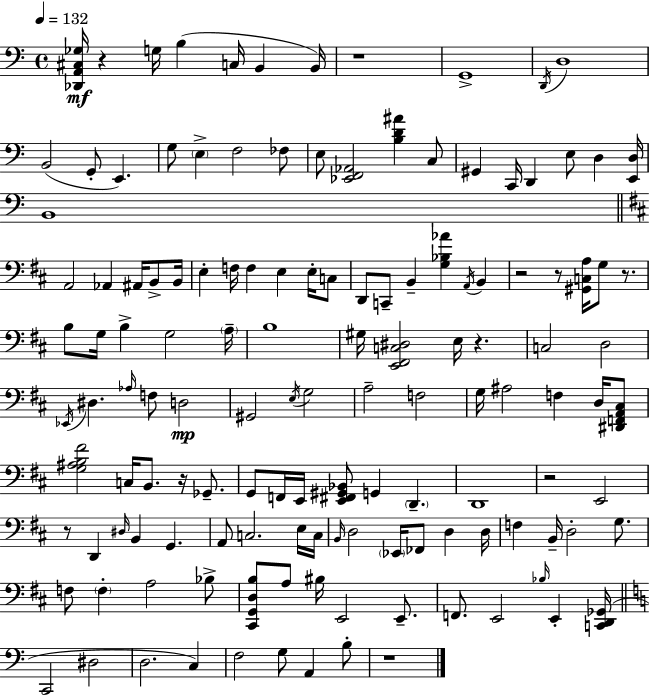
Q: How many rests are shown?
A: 10